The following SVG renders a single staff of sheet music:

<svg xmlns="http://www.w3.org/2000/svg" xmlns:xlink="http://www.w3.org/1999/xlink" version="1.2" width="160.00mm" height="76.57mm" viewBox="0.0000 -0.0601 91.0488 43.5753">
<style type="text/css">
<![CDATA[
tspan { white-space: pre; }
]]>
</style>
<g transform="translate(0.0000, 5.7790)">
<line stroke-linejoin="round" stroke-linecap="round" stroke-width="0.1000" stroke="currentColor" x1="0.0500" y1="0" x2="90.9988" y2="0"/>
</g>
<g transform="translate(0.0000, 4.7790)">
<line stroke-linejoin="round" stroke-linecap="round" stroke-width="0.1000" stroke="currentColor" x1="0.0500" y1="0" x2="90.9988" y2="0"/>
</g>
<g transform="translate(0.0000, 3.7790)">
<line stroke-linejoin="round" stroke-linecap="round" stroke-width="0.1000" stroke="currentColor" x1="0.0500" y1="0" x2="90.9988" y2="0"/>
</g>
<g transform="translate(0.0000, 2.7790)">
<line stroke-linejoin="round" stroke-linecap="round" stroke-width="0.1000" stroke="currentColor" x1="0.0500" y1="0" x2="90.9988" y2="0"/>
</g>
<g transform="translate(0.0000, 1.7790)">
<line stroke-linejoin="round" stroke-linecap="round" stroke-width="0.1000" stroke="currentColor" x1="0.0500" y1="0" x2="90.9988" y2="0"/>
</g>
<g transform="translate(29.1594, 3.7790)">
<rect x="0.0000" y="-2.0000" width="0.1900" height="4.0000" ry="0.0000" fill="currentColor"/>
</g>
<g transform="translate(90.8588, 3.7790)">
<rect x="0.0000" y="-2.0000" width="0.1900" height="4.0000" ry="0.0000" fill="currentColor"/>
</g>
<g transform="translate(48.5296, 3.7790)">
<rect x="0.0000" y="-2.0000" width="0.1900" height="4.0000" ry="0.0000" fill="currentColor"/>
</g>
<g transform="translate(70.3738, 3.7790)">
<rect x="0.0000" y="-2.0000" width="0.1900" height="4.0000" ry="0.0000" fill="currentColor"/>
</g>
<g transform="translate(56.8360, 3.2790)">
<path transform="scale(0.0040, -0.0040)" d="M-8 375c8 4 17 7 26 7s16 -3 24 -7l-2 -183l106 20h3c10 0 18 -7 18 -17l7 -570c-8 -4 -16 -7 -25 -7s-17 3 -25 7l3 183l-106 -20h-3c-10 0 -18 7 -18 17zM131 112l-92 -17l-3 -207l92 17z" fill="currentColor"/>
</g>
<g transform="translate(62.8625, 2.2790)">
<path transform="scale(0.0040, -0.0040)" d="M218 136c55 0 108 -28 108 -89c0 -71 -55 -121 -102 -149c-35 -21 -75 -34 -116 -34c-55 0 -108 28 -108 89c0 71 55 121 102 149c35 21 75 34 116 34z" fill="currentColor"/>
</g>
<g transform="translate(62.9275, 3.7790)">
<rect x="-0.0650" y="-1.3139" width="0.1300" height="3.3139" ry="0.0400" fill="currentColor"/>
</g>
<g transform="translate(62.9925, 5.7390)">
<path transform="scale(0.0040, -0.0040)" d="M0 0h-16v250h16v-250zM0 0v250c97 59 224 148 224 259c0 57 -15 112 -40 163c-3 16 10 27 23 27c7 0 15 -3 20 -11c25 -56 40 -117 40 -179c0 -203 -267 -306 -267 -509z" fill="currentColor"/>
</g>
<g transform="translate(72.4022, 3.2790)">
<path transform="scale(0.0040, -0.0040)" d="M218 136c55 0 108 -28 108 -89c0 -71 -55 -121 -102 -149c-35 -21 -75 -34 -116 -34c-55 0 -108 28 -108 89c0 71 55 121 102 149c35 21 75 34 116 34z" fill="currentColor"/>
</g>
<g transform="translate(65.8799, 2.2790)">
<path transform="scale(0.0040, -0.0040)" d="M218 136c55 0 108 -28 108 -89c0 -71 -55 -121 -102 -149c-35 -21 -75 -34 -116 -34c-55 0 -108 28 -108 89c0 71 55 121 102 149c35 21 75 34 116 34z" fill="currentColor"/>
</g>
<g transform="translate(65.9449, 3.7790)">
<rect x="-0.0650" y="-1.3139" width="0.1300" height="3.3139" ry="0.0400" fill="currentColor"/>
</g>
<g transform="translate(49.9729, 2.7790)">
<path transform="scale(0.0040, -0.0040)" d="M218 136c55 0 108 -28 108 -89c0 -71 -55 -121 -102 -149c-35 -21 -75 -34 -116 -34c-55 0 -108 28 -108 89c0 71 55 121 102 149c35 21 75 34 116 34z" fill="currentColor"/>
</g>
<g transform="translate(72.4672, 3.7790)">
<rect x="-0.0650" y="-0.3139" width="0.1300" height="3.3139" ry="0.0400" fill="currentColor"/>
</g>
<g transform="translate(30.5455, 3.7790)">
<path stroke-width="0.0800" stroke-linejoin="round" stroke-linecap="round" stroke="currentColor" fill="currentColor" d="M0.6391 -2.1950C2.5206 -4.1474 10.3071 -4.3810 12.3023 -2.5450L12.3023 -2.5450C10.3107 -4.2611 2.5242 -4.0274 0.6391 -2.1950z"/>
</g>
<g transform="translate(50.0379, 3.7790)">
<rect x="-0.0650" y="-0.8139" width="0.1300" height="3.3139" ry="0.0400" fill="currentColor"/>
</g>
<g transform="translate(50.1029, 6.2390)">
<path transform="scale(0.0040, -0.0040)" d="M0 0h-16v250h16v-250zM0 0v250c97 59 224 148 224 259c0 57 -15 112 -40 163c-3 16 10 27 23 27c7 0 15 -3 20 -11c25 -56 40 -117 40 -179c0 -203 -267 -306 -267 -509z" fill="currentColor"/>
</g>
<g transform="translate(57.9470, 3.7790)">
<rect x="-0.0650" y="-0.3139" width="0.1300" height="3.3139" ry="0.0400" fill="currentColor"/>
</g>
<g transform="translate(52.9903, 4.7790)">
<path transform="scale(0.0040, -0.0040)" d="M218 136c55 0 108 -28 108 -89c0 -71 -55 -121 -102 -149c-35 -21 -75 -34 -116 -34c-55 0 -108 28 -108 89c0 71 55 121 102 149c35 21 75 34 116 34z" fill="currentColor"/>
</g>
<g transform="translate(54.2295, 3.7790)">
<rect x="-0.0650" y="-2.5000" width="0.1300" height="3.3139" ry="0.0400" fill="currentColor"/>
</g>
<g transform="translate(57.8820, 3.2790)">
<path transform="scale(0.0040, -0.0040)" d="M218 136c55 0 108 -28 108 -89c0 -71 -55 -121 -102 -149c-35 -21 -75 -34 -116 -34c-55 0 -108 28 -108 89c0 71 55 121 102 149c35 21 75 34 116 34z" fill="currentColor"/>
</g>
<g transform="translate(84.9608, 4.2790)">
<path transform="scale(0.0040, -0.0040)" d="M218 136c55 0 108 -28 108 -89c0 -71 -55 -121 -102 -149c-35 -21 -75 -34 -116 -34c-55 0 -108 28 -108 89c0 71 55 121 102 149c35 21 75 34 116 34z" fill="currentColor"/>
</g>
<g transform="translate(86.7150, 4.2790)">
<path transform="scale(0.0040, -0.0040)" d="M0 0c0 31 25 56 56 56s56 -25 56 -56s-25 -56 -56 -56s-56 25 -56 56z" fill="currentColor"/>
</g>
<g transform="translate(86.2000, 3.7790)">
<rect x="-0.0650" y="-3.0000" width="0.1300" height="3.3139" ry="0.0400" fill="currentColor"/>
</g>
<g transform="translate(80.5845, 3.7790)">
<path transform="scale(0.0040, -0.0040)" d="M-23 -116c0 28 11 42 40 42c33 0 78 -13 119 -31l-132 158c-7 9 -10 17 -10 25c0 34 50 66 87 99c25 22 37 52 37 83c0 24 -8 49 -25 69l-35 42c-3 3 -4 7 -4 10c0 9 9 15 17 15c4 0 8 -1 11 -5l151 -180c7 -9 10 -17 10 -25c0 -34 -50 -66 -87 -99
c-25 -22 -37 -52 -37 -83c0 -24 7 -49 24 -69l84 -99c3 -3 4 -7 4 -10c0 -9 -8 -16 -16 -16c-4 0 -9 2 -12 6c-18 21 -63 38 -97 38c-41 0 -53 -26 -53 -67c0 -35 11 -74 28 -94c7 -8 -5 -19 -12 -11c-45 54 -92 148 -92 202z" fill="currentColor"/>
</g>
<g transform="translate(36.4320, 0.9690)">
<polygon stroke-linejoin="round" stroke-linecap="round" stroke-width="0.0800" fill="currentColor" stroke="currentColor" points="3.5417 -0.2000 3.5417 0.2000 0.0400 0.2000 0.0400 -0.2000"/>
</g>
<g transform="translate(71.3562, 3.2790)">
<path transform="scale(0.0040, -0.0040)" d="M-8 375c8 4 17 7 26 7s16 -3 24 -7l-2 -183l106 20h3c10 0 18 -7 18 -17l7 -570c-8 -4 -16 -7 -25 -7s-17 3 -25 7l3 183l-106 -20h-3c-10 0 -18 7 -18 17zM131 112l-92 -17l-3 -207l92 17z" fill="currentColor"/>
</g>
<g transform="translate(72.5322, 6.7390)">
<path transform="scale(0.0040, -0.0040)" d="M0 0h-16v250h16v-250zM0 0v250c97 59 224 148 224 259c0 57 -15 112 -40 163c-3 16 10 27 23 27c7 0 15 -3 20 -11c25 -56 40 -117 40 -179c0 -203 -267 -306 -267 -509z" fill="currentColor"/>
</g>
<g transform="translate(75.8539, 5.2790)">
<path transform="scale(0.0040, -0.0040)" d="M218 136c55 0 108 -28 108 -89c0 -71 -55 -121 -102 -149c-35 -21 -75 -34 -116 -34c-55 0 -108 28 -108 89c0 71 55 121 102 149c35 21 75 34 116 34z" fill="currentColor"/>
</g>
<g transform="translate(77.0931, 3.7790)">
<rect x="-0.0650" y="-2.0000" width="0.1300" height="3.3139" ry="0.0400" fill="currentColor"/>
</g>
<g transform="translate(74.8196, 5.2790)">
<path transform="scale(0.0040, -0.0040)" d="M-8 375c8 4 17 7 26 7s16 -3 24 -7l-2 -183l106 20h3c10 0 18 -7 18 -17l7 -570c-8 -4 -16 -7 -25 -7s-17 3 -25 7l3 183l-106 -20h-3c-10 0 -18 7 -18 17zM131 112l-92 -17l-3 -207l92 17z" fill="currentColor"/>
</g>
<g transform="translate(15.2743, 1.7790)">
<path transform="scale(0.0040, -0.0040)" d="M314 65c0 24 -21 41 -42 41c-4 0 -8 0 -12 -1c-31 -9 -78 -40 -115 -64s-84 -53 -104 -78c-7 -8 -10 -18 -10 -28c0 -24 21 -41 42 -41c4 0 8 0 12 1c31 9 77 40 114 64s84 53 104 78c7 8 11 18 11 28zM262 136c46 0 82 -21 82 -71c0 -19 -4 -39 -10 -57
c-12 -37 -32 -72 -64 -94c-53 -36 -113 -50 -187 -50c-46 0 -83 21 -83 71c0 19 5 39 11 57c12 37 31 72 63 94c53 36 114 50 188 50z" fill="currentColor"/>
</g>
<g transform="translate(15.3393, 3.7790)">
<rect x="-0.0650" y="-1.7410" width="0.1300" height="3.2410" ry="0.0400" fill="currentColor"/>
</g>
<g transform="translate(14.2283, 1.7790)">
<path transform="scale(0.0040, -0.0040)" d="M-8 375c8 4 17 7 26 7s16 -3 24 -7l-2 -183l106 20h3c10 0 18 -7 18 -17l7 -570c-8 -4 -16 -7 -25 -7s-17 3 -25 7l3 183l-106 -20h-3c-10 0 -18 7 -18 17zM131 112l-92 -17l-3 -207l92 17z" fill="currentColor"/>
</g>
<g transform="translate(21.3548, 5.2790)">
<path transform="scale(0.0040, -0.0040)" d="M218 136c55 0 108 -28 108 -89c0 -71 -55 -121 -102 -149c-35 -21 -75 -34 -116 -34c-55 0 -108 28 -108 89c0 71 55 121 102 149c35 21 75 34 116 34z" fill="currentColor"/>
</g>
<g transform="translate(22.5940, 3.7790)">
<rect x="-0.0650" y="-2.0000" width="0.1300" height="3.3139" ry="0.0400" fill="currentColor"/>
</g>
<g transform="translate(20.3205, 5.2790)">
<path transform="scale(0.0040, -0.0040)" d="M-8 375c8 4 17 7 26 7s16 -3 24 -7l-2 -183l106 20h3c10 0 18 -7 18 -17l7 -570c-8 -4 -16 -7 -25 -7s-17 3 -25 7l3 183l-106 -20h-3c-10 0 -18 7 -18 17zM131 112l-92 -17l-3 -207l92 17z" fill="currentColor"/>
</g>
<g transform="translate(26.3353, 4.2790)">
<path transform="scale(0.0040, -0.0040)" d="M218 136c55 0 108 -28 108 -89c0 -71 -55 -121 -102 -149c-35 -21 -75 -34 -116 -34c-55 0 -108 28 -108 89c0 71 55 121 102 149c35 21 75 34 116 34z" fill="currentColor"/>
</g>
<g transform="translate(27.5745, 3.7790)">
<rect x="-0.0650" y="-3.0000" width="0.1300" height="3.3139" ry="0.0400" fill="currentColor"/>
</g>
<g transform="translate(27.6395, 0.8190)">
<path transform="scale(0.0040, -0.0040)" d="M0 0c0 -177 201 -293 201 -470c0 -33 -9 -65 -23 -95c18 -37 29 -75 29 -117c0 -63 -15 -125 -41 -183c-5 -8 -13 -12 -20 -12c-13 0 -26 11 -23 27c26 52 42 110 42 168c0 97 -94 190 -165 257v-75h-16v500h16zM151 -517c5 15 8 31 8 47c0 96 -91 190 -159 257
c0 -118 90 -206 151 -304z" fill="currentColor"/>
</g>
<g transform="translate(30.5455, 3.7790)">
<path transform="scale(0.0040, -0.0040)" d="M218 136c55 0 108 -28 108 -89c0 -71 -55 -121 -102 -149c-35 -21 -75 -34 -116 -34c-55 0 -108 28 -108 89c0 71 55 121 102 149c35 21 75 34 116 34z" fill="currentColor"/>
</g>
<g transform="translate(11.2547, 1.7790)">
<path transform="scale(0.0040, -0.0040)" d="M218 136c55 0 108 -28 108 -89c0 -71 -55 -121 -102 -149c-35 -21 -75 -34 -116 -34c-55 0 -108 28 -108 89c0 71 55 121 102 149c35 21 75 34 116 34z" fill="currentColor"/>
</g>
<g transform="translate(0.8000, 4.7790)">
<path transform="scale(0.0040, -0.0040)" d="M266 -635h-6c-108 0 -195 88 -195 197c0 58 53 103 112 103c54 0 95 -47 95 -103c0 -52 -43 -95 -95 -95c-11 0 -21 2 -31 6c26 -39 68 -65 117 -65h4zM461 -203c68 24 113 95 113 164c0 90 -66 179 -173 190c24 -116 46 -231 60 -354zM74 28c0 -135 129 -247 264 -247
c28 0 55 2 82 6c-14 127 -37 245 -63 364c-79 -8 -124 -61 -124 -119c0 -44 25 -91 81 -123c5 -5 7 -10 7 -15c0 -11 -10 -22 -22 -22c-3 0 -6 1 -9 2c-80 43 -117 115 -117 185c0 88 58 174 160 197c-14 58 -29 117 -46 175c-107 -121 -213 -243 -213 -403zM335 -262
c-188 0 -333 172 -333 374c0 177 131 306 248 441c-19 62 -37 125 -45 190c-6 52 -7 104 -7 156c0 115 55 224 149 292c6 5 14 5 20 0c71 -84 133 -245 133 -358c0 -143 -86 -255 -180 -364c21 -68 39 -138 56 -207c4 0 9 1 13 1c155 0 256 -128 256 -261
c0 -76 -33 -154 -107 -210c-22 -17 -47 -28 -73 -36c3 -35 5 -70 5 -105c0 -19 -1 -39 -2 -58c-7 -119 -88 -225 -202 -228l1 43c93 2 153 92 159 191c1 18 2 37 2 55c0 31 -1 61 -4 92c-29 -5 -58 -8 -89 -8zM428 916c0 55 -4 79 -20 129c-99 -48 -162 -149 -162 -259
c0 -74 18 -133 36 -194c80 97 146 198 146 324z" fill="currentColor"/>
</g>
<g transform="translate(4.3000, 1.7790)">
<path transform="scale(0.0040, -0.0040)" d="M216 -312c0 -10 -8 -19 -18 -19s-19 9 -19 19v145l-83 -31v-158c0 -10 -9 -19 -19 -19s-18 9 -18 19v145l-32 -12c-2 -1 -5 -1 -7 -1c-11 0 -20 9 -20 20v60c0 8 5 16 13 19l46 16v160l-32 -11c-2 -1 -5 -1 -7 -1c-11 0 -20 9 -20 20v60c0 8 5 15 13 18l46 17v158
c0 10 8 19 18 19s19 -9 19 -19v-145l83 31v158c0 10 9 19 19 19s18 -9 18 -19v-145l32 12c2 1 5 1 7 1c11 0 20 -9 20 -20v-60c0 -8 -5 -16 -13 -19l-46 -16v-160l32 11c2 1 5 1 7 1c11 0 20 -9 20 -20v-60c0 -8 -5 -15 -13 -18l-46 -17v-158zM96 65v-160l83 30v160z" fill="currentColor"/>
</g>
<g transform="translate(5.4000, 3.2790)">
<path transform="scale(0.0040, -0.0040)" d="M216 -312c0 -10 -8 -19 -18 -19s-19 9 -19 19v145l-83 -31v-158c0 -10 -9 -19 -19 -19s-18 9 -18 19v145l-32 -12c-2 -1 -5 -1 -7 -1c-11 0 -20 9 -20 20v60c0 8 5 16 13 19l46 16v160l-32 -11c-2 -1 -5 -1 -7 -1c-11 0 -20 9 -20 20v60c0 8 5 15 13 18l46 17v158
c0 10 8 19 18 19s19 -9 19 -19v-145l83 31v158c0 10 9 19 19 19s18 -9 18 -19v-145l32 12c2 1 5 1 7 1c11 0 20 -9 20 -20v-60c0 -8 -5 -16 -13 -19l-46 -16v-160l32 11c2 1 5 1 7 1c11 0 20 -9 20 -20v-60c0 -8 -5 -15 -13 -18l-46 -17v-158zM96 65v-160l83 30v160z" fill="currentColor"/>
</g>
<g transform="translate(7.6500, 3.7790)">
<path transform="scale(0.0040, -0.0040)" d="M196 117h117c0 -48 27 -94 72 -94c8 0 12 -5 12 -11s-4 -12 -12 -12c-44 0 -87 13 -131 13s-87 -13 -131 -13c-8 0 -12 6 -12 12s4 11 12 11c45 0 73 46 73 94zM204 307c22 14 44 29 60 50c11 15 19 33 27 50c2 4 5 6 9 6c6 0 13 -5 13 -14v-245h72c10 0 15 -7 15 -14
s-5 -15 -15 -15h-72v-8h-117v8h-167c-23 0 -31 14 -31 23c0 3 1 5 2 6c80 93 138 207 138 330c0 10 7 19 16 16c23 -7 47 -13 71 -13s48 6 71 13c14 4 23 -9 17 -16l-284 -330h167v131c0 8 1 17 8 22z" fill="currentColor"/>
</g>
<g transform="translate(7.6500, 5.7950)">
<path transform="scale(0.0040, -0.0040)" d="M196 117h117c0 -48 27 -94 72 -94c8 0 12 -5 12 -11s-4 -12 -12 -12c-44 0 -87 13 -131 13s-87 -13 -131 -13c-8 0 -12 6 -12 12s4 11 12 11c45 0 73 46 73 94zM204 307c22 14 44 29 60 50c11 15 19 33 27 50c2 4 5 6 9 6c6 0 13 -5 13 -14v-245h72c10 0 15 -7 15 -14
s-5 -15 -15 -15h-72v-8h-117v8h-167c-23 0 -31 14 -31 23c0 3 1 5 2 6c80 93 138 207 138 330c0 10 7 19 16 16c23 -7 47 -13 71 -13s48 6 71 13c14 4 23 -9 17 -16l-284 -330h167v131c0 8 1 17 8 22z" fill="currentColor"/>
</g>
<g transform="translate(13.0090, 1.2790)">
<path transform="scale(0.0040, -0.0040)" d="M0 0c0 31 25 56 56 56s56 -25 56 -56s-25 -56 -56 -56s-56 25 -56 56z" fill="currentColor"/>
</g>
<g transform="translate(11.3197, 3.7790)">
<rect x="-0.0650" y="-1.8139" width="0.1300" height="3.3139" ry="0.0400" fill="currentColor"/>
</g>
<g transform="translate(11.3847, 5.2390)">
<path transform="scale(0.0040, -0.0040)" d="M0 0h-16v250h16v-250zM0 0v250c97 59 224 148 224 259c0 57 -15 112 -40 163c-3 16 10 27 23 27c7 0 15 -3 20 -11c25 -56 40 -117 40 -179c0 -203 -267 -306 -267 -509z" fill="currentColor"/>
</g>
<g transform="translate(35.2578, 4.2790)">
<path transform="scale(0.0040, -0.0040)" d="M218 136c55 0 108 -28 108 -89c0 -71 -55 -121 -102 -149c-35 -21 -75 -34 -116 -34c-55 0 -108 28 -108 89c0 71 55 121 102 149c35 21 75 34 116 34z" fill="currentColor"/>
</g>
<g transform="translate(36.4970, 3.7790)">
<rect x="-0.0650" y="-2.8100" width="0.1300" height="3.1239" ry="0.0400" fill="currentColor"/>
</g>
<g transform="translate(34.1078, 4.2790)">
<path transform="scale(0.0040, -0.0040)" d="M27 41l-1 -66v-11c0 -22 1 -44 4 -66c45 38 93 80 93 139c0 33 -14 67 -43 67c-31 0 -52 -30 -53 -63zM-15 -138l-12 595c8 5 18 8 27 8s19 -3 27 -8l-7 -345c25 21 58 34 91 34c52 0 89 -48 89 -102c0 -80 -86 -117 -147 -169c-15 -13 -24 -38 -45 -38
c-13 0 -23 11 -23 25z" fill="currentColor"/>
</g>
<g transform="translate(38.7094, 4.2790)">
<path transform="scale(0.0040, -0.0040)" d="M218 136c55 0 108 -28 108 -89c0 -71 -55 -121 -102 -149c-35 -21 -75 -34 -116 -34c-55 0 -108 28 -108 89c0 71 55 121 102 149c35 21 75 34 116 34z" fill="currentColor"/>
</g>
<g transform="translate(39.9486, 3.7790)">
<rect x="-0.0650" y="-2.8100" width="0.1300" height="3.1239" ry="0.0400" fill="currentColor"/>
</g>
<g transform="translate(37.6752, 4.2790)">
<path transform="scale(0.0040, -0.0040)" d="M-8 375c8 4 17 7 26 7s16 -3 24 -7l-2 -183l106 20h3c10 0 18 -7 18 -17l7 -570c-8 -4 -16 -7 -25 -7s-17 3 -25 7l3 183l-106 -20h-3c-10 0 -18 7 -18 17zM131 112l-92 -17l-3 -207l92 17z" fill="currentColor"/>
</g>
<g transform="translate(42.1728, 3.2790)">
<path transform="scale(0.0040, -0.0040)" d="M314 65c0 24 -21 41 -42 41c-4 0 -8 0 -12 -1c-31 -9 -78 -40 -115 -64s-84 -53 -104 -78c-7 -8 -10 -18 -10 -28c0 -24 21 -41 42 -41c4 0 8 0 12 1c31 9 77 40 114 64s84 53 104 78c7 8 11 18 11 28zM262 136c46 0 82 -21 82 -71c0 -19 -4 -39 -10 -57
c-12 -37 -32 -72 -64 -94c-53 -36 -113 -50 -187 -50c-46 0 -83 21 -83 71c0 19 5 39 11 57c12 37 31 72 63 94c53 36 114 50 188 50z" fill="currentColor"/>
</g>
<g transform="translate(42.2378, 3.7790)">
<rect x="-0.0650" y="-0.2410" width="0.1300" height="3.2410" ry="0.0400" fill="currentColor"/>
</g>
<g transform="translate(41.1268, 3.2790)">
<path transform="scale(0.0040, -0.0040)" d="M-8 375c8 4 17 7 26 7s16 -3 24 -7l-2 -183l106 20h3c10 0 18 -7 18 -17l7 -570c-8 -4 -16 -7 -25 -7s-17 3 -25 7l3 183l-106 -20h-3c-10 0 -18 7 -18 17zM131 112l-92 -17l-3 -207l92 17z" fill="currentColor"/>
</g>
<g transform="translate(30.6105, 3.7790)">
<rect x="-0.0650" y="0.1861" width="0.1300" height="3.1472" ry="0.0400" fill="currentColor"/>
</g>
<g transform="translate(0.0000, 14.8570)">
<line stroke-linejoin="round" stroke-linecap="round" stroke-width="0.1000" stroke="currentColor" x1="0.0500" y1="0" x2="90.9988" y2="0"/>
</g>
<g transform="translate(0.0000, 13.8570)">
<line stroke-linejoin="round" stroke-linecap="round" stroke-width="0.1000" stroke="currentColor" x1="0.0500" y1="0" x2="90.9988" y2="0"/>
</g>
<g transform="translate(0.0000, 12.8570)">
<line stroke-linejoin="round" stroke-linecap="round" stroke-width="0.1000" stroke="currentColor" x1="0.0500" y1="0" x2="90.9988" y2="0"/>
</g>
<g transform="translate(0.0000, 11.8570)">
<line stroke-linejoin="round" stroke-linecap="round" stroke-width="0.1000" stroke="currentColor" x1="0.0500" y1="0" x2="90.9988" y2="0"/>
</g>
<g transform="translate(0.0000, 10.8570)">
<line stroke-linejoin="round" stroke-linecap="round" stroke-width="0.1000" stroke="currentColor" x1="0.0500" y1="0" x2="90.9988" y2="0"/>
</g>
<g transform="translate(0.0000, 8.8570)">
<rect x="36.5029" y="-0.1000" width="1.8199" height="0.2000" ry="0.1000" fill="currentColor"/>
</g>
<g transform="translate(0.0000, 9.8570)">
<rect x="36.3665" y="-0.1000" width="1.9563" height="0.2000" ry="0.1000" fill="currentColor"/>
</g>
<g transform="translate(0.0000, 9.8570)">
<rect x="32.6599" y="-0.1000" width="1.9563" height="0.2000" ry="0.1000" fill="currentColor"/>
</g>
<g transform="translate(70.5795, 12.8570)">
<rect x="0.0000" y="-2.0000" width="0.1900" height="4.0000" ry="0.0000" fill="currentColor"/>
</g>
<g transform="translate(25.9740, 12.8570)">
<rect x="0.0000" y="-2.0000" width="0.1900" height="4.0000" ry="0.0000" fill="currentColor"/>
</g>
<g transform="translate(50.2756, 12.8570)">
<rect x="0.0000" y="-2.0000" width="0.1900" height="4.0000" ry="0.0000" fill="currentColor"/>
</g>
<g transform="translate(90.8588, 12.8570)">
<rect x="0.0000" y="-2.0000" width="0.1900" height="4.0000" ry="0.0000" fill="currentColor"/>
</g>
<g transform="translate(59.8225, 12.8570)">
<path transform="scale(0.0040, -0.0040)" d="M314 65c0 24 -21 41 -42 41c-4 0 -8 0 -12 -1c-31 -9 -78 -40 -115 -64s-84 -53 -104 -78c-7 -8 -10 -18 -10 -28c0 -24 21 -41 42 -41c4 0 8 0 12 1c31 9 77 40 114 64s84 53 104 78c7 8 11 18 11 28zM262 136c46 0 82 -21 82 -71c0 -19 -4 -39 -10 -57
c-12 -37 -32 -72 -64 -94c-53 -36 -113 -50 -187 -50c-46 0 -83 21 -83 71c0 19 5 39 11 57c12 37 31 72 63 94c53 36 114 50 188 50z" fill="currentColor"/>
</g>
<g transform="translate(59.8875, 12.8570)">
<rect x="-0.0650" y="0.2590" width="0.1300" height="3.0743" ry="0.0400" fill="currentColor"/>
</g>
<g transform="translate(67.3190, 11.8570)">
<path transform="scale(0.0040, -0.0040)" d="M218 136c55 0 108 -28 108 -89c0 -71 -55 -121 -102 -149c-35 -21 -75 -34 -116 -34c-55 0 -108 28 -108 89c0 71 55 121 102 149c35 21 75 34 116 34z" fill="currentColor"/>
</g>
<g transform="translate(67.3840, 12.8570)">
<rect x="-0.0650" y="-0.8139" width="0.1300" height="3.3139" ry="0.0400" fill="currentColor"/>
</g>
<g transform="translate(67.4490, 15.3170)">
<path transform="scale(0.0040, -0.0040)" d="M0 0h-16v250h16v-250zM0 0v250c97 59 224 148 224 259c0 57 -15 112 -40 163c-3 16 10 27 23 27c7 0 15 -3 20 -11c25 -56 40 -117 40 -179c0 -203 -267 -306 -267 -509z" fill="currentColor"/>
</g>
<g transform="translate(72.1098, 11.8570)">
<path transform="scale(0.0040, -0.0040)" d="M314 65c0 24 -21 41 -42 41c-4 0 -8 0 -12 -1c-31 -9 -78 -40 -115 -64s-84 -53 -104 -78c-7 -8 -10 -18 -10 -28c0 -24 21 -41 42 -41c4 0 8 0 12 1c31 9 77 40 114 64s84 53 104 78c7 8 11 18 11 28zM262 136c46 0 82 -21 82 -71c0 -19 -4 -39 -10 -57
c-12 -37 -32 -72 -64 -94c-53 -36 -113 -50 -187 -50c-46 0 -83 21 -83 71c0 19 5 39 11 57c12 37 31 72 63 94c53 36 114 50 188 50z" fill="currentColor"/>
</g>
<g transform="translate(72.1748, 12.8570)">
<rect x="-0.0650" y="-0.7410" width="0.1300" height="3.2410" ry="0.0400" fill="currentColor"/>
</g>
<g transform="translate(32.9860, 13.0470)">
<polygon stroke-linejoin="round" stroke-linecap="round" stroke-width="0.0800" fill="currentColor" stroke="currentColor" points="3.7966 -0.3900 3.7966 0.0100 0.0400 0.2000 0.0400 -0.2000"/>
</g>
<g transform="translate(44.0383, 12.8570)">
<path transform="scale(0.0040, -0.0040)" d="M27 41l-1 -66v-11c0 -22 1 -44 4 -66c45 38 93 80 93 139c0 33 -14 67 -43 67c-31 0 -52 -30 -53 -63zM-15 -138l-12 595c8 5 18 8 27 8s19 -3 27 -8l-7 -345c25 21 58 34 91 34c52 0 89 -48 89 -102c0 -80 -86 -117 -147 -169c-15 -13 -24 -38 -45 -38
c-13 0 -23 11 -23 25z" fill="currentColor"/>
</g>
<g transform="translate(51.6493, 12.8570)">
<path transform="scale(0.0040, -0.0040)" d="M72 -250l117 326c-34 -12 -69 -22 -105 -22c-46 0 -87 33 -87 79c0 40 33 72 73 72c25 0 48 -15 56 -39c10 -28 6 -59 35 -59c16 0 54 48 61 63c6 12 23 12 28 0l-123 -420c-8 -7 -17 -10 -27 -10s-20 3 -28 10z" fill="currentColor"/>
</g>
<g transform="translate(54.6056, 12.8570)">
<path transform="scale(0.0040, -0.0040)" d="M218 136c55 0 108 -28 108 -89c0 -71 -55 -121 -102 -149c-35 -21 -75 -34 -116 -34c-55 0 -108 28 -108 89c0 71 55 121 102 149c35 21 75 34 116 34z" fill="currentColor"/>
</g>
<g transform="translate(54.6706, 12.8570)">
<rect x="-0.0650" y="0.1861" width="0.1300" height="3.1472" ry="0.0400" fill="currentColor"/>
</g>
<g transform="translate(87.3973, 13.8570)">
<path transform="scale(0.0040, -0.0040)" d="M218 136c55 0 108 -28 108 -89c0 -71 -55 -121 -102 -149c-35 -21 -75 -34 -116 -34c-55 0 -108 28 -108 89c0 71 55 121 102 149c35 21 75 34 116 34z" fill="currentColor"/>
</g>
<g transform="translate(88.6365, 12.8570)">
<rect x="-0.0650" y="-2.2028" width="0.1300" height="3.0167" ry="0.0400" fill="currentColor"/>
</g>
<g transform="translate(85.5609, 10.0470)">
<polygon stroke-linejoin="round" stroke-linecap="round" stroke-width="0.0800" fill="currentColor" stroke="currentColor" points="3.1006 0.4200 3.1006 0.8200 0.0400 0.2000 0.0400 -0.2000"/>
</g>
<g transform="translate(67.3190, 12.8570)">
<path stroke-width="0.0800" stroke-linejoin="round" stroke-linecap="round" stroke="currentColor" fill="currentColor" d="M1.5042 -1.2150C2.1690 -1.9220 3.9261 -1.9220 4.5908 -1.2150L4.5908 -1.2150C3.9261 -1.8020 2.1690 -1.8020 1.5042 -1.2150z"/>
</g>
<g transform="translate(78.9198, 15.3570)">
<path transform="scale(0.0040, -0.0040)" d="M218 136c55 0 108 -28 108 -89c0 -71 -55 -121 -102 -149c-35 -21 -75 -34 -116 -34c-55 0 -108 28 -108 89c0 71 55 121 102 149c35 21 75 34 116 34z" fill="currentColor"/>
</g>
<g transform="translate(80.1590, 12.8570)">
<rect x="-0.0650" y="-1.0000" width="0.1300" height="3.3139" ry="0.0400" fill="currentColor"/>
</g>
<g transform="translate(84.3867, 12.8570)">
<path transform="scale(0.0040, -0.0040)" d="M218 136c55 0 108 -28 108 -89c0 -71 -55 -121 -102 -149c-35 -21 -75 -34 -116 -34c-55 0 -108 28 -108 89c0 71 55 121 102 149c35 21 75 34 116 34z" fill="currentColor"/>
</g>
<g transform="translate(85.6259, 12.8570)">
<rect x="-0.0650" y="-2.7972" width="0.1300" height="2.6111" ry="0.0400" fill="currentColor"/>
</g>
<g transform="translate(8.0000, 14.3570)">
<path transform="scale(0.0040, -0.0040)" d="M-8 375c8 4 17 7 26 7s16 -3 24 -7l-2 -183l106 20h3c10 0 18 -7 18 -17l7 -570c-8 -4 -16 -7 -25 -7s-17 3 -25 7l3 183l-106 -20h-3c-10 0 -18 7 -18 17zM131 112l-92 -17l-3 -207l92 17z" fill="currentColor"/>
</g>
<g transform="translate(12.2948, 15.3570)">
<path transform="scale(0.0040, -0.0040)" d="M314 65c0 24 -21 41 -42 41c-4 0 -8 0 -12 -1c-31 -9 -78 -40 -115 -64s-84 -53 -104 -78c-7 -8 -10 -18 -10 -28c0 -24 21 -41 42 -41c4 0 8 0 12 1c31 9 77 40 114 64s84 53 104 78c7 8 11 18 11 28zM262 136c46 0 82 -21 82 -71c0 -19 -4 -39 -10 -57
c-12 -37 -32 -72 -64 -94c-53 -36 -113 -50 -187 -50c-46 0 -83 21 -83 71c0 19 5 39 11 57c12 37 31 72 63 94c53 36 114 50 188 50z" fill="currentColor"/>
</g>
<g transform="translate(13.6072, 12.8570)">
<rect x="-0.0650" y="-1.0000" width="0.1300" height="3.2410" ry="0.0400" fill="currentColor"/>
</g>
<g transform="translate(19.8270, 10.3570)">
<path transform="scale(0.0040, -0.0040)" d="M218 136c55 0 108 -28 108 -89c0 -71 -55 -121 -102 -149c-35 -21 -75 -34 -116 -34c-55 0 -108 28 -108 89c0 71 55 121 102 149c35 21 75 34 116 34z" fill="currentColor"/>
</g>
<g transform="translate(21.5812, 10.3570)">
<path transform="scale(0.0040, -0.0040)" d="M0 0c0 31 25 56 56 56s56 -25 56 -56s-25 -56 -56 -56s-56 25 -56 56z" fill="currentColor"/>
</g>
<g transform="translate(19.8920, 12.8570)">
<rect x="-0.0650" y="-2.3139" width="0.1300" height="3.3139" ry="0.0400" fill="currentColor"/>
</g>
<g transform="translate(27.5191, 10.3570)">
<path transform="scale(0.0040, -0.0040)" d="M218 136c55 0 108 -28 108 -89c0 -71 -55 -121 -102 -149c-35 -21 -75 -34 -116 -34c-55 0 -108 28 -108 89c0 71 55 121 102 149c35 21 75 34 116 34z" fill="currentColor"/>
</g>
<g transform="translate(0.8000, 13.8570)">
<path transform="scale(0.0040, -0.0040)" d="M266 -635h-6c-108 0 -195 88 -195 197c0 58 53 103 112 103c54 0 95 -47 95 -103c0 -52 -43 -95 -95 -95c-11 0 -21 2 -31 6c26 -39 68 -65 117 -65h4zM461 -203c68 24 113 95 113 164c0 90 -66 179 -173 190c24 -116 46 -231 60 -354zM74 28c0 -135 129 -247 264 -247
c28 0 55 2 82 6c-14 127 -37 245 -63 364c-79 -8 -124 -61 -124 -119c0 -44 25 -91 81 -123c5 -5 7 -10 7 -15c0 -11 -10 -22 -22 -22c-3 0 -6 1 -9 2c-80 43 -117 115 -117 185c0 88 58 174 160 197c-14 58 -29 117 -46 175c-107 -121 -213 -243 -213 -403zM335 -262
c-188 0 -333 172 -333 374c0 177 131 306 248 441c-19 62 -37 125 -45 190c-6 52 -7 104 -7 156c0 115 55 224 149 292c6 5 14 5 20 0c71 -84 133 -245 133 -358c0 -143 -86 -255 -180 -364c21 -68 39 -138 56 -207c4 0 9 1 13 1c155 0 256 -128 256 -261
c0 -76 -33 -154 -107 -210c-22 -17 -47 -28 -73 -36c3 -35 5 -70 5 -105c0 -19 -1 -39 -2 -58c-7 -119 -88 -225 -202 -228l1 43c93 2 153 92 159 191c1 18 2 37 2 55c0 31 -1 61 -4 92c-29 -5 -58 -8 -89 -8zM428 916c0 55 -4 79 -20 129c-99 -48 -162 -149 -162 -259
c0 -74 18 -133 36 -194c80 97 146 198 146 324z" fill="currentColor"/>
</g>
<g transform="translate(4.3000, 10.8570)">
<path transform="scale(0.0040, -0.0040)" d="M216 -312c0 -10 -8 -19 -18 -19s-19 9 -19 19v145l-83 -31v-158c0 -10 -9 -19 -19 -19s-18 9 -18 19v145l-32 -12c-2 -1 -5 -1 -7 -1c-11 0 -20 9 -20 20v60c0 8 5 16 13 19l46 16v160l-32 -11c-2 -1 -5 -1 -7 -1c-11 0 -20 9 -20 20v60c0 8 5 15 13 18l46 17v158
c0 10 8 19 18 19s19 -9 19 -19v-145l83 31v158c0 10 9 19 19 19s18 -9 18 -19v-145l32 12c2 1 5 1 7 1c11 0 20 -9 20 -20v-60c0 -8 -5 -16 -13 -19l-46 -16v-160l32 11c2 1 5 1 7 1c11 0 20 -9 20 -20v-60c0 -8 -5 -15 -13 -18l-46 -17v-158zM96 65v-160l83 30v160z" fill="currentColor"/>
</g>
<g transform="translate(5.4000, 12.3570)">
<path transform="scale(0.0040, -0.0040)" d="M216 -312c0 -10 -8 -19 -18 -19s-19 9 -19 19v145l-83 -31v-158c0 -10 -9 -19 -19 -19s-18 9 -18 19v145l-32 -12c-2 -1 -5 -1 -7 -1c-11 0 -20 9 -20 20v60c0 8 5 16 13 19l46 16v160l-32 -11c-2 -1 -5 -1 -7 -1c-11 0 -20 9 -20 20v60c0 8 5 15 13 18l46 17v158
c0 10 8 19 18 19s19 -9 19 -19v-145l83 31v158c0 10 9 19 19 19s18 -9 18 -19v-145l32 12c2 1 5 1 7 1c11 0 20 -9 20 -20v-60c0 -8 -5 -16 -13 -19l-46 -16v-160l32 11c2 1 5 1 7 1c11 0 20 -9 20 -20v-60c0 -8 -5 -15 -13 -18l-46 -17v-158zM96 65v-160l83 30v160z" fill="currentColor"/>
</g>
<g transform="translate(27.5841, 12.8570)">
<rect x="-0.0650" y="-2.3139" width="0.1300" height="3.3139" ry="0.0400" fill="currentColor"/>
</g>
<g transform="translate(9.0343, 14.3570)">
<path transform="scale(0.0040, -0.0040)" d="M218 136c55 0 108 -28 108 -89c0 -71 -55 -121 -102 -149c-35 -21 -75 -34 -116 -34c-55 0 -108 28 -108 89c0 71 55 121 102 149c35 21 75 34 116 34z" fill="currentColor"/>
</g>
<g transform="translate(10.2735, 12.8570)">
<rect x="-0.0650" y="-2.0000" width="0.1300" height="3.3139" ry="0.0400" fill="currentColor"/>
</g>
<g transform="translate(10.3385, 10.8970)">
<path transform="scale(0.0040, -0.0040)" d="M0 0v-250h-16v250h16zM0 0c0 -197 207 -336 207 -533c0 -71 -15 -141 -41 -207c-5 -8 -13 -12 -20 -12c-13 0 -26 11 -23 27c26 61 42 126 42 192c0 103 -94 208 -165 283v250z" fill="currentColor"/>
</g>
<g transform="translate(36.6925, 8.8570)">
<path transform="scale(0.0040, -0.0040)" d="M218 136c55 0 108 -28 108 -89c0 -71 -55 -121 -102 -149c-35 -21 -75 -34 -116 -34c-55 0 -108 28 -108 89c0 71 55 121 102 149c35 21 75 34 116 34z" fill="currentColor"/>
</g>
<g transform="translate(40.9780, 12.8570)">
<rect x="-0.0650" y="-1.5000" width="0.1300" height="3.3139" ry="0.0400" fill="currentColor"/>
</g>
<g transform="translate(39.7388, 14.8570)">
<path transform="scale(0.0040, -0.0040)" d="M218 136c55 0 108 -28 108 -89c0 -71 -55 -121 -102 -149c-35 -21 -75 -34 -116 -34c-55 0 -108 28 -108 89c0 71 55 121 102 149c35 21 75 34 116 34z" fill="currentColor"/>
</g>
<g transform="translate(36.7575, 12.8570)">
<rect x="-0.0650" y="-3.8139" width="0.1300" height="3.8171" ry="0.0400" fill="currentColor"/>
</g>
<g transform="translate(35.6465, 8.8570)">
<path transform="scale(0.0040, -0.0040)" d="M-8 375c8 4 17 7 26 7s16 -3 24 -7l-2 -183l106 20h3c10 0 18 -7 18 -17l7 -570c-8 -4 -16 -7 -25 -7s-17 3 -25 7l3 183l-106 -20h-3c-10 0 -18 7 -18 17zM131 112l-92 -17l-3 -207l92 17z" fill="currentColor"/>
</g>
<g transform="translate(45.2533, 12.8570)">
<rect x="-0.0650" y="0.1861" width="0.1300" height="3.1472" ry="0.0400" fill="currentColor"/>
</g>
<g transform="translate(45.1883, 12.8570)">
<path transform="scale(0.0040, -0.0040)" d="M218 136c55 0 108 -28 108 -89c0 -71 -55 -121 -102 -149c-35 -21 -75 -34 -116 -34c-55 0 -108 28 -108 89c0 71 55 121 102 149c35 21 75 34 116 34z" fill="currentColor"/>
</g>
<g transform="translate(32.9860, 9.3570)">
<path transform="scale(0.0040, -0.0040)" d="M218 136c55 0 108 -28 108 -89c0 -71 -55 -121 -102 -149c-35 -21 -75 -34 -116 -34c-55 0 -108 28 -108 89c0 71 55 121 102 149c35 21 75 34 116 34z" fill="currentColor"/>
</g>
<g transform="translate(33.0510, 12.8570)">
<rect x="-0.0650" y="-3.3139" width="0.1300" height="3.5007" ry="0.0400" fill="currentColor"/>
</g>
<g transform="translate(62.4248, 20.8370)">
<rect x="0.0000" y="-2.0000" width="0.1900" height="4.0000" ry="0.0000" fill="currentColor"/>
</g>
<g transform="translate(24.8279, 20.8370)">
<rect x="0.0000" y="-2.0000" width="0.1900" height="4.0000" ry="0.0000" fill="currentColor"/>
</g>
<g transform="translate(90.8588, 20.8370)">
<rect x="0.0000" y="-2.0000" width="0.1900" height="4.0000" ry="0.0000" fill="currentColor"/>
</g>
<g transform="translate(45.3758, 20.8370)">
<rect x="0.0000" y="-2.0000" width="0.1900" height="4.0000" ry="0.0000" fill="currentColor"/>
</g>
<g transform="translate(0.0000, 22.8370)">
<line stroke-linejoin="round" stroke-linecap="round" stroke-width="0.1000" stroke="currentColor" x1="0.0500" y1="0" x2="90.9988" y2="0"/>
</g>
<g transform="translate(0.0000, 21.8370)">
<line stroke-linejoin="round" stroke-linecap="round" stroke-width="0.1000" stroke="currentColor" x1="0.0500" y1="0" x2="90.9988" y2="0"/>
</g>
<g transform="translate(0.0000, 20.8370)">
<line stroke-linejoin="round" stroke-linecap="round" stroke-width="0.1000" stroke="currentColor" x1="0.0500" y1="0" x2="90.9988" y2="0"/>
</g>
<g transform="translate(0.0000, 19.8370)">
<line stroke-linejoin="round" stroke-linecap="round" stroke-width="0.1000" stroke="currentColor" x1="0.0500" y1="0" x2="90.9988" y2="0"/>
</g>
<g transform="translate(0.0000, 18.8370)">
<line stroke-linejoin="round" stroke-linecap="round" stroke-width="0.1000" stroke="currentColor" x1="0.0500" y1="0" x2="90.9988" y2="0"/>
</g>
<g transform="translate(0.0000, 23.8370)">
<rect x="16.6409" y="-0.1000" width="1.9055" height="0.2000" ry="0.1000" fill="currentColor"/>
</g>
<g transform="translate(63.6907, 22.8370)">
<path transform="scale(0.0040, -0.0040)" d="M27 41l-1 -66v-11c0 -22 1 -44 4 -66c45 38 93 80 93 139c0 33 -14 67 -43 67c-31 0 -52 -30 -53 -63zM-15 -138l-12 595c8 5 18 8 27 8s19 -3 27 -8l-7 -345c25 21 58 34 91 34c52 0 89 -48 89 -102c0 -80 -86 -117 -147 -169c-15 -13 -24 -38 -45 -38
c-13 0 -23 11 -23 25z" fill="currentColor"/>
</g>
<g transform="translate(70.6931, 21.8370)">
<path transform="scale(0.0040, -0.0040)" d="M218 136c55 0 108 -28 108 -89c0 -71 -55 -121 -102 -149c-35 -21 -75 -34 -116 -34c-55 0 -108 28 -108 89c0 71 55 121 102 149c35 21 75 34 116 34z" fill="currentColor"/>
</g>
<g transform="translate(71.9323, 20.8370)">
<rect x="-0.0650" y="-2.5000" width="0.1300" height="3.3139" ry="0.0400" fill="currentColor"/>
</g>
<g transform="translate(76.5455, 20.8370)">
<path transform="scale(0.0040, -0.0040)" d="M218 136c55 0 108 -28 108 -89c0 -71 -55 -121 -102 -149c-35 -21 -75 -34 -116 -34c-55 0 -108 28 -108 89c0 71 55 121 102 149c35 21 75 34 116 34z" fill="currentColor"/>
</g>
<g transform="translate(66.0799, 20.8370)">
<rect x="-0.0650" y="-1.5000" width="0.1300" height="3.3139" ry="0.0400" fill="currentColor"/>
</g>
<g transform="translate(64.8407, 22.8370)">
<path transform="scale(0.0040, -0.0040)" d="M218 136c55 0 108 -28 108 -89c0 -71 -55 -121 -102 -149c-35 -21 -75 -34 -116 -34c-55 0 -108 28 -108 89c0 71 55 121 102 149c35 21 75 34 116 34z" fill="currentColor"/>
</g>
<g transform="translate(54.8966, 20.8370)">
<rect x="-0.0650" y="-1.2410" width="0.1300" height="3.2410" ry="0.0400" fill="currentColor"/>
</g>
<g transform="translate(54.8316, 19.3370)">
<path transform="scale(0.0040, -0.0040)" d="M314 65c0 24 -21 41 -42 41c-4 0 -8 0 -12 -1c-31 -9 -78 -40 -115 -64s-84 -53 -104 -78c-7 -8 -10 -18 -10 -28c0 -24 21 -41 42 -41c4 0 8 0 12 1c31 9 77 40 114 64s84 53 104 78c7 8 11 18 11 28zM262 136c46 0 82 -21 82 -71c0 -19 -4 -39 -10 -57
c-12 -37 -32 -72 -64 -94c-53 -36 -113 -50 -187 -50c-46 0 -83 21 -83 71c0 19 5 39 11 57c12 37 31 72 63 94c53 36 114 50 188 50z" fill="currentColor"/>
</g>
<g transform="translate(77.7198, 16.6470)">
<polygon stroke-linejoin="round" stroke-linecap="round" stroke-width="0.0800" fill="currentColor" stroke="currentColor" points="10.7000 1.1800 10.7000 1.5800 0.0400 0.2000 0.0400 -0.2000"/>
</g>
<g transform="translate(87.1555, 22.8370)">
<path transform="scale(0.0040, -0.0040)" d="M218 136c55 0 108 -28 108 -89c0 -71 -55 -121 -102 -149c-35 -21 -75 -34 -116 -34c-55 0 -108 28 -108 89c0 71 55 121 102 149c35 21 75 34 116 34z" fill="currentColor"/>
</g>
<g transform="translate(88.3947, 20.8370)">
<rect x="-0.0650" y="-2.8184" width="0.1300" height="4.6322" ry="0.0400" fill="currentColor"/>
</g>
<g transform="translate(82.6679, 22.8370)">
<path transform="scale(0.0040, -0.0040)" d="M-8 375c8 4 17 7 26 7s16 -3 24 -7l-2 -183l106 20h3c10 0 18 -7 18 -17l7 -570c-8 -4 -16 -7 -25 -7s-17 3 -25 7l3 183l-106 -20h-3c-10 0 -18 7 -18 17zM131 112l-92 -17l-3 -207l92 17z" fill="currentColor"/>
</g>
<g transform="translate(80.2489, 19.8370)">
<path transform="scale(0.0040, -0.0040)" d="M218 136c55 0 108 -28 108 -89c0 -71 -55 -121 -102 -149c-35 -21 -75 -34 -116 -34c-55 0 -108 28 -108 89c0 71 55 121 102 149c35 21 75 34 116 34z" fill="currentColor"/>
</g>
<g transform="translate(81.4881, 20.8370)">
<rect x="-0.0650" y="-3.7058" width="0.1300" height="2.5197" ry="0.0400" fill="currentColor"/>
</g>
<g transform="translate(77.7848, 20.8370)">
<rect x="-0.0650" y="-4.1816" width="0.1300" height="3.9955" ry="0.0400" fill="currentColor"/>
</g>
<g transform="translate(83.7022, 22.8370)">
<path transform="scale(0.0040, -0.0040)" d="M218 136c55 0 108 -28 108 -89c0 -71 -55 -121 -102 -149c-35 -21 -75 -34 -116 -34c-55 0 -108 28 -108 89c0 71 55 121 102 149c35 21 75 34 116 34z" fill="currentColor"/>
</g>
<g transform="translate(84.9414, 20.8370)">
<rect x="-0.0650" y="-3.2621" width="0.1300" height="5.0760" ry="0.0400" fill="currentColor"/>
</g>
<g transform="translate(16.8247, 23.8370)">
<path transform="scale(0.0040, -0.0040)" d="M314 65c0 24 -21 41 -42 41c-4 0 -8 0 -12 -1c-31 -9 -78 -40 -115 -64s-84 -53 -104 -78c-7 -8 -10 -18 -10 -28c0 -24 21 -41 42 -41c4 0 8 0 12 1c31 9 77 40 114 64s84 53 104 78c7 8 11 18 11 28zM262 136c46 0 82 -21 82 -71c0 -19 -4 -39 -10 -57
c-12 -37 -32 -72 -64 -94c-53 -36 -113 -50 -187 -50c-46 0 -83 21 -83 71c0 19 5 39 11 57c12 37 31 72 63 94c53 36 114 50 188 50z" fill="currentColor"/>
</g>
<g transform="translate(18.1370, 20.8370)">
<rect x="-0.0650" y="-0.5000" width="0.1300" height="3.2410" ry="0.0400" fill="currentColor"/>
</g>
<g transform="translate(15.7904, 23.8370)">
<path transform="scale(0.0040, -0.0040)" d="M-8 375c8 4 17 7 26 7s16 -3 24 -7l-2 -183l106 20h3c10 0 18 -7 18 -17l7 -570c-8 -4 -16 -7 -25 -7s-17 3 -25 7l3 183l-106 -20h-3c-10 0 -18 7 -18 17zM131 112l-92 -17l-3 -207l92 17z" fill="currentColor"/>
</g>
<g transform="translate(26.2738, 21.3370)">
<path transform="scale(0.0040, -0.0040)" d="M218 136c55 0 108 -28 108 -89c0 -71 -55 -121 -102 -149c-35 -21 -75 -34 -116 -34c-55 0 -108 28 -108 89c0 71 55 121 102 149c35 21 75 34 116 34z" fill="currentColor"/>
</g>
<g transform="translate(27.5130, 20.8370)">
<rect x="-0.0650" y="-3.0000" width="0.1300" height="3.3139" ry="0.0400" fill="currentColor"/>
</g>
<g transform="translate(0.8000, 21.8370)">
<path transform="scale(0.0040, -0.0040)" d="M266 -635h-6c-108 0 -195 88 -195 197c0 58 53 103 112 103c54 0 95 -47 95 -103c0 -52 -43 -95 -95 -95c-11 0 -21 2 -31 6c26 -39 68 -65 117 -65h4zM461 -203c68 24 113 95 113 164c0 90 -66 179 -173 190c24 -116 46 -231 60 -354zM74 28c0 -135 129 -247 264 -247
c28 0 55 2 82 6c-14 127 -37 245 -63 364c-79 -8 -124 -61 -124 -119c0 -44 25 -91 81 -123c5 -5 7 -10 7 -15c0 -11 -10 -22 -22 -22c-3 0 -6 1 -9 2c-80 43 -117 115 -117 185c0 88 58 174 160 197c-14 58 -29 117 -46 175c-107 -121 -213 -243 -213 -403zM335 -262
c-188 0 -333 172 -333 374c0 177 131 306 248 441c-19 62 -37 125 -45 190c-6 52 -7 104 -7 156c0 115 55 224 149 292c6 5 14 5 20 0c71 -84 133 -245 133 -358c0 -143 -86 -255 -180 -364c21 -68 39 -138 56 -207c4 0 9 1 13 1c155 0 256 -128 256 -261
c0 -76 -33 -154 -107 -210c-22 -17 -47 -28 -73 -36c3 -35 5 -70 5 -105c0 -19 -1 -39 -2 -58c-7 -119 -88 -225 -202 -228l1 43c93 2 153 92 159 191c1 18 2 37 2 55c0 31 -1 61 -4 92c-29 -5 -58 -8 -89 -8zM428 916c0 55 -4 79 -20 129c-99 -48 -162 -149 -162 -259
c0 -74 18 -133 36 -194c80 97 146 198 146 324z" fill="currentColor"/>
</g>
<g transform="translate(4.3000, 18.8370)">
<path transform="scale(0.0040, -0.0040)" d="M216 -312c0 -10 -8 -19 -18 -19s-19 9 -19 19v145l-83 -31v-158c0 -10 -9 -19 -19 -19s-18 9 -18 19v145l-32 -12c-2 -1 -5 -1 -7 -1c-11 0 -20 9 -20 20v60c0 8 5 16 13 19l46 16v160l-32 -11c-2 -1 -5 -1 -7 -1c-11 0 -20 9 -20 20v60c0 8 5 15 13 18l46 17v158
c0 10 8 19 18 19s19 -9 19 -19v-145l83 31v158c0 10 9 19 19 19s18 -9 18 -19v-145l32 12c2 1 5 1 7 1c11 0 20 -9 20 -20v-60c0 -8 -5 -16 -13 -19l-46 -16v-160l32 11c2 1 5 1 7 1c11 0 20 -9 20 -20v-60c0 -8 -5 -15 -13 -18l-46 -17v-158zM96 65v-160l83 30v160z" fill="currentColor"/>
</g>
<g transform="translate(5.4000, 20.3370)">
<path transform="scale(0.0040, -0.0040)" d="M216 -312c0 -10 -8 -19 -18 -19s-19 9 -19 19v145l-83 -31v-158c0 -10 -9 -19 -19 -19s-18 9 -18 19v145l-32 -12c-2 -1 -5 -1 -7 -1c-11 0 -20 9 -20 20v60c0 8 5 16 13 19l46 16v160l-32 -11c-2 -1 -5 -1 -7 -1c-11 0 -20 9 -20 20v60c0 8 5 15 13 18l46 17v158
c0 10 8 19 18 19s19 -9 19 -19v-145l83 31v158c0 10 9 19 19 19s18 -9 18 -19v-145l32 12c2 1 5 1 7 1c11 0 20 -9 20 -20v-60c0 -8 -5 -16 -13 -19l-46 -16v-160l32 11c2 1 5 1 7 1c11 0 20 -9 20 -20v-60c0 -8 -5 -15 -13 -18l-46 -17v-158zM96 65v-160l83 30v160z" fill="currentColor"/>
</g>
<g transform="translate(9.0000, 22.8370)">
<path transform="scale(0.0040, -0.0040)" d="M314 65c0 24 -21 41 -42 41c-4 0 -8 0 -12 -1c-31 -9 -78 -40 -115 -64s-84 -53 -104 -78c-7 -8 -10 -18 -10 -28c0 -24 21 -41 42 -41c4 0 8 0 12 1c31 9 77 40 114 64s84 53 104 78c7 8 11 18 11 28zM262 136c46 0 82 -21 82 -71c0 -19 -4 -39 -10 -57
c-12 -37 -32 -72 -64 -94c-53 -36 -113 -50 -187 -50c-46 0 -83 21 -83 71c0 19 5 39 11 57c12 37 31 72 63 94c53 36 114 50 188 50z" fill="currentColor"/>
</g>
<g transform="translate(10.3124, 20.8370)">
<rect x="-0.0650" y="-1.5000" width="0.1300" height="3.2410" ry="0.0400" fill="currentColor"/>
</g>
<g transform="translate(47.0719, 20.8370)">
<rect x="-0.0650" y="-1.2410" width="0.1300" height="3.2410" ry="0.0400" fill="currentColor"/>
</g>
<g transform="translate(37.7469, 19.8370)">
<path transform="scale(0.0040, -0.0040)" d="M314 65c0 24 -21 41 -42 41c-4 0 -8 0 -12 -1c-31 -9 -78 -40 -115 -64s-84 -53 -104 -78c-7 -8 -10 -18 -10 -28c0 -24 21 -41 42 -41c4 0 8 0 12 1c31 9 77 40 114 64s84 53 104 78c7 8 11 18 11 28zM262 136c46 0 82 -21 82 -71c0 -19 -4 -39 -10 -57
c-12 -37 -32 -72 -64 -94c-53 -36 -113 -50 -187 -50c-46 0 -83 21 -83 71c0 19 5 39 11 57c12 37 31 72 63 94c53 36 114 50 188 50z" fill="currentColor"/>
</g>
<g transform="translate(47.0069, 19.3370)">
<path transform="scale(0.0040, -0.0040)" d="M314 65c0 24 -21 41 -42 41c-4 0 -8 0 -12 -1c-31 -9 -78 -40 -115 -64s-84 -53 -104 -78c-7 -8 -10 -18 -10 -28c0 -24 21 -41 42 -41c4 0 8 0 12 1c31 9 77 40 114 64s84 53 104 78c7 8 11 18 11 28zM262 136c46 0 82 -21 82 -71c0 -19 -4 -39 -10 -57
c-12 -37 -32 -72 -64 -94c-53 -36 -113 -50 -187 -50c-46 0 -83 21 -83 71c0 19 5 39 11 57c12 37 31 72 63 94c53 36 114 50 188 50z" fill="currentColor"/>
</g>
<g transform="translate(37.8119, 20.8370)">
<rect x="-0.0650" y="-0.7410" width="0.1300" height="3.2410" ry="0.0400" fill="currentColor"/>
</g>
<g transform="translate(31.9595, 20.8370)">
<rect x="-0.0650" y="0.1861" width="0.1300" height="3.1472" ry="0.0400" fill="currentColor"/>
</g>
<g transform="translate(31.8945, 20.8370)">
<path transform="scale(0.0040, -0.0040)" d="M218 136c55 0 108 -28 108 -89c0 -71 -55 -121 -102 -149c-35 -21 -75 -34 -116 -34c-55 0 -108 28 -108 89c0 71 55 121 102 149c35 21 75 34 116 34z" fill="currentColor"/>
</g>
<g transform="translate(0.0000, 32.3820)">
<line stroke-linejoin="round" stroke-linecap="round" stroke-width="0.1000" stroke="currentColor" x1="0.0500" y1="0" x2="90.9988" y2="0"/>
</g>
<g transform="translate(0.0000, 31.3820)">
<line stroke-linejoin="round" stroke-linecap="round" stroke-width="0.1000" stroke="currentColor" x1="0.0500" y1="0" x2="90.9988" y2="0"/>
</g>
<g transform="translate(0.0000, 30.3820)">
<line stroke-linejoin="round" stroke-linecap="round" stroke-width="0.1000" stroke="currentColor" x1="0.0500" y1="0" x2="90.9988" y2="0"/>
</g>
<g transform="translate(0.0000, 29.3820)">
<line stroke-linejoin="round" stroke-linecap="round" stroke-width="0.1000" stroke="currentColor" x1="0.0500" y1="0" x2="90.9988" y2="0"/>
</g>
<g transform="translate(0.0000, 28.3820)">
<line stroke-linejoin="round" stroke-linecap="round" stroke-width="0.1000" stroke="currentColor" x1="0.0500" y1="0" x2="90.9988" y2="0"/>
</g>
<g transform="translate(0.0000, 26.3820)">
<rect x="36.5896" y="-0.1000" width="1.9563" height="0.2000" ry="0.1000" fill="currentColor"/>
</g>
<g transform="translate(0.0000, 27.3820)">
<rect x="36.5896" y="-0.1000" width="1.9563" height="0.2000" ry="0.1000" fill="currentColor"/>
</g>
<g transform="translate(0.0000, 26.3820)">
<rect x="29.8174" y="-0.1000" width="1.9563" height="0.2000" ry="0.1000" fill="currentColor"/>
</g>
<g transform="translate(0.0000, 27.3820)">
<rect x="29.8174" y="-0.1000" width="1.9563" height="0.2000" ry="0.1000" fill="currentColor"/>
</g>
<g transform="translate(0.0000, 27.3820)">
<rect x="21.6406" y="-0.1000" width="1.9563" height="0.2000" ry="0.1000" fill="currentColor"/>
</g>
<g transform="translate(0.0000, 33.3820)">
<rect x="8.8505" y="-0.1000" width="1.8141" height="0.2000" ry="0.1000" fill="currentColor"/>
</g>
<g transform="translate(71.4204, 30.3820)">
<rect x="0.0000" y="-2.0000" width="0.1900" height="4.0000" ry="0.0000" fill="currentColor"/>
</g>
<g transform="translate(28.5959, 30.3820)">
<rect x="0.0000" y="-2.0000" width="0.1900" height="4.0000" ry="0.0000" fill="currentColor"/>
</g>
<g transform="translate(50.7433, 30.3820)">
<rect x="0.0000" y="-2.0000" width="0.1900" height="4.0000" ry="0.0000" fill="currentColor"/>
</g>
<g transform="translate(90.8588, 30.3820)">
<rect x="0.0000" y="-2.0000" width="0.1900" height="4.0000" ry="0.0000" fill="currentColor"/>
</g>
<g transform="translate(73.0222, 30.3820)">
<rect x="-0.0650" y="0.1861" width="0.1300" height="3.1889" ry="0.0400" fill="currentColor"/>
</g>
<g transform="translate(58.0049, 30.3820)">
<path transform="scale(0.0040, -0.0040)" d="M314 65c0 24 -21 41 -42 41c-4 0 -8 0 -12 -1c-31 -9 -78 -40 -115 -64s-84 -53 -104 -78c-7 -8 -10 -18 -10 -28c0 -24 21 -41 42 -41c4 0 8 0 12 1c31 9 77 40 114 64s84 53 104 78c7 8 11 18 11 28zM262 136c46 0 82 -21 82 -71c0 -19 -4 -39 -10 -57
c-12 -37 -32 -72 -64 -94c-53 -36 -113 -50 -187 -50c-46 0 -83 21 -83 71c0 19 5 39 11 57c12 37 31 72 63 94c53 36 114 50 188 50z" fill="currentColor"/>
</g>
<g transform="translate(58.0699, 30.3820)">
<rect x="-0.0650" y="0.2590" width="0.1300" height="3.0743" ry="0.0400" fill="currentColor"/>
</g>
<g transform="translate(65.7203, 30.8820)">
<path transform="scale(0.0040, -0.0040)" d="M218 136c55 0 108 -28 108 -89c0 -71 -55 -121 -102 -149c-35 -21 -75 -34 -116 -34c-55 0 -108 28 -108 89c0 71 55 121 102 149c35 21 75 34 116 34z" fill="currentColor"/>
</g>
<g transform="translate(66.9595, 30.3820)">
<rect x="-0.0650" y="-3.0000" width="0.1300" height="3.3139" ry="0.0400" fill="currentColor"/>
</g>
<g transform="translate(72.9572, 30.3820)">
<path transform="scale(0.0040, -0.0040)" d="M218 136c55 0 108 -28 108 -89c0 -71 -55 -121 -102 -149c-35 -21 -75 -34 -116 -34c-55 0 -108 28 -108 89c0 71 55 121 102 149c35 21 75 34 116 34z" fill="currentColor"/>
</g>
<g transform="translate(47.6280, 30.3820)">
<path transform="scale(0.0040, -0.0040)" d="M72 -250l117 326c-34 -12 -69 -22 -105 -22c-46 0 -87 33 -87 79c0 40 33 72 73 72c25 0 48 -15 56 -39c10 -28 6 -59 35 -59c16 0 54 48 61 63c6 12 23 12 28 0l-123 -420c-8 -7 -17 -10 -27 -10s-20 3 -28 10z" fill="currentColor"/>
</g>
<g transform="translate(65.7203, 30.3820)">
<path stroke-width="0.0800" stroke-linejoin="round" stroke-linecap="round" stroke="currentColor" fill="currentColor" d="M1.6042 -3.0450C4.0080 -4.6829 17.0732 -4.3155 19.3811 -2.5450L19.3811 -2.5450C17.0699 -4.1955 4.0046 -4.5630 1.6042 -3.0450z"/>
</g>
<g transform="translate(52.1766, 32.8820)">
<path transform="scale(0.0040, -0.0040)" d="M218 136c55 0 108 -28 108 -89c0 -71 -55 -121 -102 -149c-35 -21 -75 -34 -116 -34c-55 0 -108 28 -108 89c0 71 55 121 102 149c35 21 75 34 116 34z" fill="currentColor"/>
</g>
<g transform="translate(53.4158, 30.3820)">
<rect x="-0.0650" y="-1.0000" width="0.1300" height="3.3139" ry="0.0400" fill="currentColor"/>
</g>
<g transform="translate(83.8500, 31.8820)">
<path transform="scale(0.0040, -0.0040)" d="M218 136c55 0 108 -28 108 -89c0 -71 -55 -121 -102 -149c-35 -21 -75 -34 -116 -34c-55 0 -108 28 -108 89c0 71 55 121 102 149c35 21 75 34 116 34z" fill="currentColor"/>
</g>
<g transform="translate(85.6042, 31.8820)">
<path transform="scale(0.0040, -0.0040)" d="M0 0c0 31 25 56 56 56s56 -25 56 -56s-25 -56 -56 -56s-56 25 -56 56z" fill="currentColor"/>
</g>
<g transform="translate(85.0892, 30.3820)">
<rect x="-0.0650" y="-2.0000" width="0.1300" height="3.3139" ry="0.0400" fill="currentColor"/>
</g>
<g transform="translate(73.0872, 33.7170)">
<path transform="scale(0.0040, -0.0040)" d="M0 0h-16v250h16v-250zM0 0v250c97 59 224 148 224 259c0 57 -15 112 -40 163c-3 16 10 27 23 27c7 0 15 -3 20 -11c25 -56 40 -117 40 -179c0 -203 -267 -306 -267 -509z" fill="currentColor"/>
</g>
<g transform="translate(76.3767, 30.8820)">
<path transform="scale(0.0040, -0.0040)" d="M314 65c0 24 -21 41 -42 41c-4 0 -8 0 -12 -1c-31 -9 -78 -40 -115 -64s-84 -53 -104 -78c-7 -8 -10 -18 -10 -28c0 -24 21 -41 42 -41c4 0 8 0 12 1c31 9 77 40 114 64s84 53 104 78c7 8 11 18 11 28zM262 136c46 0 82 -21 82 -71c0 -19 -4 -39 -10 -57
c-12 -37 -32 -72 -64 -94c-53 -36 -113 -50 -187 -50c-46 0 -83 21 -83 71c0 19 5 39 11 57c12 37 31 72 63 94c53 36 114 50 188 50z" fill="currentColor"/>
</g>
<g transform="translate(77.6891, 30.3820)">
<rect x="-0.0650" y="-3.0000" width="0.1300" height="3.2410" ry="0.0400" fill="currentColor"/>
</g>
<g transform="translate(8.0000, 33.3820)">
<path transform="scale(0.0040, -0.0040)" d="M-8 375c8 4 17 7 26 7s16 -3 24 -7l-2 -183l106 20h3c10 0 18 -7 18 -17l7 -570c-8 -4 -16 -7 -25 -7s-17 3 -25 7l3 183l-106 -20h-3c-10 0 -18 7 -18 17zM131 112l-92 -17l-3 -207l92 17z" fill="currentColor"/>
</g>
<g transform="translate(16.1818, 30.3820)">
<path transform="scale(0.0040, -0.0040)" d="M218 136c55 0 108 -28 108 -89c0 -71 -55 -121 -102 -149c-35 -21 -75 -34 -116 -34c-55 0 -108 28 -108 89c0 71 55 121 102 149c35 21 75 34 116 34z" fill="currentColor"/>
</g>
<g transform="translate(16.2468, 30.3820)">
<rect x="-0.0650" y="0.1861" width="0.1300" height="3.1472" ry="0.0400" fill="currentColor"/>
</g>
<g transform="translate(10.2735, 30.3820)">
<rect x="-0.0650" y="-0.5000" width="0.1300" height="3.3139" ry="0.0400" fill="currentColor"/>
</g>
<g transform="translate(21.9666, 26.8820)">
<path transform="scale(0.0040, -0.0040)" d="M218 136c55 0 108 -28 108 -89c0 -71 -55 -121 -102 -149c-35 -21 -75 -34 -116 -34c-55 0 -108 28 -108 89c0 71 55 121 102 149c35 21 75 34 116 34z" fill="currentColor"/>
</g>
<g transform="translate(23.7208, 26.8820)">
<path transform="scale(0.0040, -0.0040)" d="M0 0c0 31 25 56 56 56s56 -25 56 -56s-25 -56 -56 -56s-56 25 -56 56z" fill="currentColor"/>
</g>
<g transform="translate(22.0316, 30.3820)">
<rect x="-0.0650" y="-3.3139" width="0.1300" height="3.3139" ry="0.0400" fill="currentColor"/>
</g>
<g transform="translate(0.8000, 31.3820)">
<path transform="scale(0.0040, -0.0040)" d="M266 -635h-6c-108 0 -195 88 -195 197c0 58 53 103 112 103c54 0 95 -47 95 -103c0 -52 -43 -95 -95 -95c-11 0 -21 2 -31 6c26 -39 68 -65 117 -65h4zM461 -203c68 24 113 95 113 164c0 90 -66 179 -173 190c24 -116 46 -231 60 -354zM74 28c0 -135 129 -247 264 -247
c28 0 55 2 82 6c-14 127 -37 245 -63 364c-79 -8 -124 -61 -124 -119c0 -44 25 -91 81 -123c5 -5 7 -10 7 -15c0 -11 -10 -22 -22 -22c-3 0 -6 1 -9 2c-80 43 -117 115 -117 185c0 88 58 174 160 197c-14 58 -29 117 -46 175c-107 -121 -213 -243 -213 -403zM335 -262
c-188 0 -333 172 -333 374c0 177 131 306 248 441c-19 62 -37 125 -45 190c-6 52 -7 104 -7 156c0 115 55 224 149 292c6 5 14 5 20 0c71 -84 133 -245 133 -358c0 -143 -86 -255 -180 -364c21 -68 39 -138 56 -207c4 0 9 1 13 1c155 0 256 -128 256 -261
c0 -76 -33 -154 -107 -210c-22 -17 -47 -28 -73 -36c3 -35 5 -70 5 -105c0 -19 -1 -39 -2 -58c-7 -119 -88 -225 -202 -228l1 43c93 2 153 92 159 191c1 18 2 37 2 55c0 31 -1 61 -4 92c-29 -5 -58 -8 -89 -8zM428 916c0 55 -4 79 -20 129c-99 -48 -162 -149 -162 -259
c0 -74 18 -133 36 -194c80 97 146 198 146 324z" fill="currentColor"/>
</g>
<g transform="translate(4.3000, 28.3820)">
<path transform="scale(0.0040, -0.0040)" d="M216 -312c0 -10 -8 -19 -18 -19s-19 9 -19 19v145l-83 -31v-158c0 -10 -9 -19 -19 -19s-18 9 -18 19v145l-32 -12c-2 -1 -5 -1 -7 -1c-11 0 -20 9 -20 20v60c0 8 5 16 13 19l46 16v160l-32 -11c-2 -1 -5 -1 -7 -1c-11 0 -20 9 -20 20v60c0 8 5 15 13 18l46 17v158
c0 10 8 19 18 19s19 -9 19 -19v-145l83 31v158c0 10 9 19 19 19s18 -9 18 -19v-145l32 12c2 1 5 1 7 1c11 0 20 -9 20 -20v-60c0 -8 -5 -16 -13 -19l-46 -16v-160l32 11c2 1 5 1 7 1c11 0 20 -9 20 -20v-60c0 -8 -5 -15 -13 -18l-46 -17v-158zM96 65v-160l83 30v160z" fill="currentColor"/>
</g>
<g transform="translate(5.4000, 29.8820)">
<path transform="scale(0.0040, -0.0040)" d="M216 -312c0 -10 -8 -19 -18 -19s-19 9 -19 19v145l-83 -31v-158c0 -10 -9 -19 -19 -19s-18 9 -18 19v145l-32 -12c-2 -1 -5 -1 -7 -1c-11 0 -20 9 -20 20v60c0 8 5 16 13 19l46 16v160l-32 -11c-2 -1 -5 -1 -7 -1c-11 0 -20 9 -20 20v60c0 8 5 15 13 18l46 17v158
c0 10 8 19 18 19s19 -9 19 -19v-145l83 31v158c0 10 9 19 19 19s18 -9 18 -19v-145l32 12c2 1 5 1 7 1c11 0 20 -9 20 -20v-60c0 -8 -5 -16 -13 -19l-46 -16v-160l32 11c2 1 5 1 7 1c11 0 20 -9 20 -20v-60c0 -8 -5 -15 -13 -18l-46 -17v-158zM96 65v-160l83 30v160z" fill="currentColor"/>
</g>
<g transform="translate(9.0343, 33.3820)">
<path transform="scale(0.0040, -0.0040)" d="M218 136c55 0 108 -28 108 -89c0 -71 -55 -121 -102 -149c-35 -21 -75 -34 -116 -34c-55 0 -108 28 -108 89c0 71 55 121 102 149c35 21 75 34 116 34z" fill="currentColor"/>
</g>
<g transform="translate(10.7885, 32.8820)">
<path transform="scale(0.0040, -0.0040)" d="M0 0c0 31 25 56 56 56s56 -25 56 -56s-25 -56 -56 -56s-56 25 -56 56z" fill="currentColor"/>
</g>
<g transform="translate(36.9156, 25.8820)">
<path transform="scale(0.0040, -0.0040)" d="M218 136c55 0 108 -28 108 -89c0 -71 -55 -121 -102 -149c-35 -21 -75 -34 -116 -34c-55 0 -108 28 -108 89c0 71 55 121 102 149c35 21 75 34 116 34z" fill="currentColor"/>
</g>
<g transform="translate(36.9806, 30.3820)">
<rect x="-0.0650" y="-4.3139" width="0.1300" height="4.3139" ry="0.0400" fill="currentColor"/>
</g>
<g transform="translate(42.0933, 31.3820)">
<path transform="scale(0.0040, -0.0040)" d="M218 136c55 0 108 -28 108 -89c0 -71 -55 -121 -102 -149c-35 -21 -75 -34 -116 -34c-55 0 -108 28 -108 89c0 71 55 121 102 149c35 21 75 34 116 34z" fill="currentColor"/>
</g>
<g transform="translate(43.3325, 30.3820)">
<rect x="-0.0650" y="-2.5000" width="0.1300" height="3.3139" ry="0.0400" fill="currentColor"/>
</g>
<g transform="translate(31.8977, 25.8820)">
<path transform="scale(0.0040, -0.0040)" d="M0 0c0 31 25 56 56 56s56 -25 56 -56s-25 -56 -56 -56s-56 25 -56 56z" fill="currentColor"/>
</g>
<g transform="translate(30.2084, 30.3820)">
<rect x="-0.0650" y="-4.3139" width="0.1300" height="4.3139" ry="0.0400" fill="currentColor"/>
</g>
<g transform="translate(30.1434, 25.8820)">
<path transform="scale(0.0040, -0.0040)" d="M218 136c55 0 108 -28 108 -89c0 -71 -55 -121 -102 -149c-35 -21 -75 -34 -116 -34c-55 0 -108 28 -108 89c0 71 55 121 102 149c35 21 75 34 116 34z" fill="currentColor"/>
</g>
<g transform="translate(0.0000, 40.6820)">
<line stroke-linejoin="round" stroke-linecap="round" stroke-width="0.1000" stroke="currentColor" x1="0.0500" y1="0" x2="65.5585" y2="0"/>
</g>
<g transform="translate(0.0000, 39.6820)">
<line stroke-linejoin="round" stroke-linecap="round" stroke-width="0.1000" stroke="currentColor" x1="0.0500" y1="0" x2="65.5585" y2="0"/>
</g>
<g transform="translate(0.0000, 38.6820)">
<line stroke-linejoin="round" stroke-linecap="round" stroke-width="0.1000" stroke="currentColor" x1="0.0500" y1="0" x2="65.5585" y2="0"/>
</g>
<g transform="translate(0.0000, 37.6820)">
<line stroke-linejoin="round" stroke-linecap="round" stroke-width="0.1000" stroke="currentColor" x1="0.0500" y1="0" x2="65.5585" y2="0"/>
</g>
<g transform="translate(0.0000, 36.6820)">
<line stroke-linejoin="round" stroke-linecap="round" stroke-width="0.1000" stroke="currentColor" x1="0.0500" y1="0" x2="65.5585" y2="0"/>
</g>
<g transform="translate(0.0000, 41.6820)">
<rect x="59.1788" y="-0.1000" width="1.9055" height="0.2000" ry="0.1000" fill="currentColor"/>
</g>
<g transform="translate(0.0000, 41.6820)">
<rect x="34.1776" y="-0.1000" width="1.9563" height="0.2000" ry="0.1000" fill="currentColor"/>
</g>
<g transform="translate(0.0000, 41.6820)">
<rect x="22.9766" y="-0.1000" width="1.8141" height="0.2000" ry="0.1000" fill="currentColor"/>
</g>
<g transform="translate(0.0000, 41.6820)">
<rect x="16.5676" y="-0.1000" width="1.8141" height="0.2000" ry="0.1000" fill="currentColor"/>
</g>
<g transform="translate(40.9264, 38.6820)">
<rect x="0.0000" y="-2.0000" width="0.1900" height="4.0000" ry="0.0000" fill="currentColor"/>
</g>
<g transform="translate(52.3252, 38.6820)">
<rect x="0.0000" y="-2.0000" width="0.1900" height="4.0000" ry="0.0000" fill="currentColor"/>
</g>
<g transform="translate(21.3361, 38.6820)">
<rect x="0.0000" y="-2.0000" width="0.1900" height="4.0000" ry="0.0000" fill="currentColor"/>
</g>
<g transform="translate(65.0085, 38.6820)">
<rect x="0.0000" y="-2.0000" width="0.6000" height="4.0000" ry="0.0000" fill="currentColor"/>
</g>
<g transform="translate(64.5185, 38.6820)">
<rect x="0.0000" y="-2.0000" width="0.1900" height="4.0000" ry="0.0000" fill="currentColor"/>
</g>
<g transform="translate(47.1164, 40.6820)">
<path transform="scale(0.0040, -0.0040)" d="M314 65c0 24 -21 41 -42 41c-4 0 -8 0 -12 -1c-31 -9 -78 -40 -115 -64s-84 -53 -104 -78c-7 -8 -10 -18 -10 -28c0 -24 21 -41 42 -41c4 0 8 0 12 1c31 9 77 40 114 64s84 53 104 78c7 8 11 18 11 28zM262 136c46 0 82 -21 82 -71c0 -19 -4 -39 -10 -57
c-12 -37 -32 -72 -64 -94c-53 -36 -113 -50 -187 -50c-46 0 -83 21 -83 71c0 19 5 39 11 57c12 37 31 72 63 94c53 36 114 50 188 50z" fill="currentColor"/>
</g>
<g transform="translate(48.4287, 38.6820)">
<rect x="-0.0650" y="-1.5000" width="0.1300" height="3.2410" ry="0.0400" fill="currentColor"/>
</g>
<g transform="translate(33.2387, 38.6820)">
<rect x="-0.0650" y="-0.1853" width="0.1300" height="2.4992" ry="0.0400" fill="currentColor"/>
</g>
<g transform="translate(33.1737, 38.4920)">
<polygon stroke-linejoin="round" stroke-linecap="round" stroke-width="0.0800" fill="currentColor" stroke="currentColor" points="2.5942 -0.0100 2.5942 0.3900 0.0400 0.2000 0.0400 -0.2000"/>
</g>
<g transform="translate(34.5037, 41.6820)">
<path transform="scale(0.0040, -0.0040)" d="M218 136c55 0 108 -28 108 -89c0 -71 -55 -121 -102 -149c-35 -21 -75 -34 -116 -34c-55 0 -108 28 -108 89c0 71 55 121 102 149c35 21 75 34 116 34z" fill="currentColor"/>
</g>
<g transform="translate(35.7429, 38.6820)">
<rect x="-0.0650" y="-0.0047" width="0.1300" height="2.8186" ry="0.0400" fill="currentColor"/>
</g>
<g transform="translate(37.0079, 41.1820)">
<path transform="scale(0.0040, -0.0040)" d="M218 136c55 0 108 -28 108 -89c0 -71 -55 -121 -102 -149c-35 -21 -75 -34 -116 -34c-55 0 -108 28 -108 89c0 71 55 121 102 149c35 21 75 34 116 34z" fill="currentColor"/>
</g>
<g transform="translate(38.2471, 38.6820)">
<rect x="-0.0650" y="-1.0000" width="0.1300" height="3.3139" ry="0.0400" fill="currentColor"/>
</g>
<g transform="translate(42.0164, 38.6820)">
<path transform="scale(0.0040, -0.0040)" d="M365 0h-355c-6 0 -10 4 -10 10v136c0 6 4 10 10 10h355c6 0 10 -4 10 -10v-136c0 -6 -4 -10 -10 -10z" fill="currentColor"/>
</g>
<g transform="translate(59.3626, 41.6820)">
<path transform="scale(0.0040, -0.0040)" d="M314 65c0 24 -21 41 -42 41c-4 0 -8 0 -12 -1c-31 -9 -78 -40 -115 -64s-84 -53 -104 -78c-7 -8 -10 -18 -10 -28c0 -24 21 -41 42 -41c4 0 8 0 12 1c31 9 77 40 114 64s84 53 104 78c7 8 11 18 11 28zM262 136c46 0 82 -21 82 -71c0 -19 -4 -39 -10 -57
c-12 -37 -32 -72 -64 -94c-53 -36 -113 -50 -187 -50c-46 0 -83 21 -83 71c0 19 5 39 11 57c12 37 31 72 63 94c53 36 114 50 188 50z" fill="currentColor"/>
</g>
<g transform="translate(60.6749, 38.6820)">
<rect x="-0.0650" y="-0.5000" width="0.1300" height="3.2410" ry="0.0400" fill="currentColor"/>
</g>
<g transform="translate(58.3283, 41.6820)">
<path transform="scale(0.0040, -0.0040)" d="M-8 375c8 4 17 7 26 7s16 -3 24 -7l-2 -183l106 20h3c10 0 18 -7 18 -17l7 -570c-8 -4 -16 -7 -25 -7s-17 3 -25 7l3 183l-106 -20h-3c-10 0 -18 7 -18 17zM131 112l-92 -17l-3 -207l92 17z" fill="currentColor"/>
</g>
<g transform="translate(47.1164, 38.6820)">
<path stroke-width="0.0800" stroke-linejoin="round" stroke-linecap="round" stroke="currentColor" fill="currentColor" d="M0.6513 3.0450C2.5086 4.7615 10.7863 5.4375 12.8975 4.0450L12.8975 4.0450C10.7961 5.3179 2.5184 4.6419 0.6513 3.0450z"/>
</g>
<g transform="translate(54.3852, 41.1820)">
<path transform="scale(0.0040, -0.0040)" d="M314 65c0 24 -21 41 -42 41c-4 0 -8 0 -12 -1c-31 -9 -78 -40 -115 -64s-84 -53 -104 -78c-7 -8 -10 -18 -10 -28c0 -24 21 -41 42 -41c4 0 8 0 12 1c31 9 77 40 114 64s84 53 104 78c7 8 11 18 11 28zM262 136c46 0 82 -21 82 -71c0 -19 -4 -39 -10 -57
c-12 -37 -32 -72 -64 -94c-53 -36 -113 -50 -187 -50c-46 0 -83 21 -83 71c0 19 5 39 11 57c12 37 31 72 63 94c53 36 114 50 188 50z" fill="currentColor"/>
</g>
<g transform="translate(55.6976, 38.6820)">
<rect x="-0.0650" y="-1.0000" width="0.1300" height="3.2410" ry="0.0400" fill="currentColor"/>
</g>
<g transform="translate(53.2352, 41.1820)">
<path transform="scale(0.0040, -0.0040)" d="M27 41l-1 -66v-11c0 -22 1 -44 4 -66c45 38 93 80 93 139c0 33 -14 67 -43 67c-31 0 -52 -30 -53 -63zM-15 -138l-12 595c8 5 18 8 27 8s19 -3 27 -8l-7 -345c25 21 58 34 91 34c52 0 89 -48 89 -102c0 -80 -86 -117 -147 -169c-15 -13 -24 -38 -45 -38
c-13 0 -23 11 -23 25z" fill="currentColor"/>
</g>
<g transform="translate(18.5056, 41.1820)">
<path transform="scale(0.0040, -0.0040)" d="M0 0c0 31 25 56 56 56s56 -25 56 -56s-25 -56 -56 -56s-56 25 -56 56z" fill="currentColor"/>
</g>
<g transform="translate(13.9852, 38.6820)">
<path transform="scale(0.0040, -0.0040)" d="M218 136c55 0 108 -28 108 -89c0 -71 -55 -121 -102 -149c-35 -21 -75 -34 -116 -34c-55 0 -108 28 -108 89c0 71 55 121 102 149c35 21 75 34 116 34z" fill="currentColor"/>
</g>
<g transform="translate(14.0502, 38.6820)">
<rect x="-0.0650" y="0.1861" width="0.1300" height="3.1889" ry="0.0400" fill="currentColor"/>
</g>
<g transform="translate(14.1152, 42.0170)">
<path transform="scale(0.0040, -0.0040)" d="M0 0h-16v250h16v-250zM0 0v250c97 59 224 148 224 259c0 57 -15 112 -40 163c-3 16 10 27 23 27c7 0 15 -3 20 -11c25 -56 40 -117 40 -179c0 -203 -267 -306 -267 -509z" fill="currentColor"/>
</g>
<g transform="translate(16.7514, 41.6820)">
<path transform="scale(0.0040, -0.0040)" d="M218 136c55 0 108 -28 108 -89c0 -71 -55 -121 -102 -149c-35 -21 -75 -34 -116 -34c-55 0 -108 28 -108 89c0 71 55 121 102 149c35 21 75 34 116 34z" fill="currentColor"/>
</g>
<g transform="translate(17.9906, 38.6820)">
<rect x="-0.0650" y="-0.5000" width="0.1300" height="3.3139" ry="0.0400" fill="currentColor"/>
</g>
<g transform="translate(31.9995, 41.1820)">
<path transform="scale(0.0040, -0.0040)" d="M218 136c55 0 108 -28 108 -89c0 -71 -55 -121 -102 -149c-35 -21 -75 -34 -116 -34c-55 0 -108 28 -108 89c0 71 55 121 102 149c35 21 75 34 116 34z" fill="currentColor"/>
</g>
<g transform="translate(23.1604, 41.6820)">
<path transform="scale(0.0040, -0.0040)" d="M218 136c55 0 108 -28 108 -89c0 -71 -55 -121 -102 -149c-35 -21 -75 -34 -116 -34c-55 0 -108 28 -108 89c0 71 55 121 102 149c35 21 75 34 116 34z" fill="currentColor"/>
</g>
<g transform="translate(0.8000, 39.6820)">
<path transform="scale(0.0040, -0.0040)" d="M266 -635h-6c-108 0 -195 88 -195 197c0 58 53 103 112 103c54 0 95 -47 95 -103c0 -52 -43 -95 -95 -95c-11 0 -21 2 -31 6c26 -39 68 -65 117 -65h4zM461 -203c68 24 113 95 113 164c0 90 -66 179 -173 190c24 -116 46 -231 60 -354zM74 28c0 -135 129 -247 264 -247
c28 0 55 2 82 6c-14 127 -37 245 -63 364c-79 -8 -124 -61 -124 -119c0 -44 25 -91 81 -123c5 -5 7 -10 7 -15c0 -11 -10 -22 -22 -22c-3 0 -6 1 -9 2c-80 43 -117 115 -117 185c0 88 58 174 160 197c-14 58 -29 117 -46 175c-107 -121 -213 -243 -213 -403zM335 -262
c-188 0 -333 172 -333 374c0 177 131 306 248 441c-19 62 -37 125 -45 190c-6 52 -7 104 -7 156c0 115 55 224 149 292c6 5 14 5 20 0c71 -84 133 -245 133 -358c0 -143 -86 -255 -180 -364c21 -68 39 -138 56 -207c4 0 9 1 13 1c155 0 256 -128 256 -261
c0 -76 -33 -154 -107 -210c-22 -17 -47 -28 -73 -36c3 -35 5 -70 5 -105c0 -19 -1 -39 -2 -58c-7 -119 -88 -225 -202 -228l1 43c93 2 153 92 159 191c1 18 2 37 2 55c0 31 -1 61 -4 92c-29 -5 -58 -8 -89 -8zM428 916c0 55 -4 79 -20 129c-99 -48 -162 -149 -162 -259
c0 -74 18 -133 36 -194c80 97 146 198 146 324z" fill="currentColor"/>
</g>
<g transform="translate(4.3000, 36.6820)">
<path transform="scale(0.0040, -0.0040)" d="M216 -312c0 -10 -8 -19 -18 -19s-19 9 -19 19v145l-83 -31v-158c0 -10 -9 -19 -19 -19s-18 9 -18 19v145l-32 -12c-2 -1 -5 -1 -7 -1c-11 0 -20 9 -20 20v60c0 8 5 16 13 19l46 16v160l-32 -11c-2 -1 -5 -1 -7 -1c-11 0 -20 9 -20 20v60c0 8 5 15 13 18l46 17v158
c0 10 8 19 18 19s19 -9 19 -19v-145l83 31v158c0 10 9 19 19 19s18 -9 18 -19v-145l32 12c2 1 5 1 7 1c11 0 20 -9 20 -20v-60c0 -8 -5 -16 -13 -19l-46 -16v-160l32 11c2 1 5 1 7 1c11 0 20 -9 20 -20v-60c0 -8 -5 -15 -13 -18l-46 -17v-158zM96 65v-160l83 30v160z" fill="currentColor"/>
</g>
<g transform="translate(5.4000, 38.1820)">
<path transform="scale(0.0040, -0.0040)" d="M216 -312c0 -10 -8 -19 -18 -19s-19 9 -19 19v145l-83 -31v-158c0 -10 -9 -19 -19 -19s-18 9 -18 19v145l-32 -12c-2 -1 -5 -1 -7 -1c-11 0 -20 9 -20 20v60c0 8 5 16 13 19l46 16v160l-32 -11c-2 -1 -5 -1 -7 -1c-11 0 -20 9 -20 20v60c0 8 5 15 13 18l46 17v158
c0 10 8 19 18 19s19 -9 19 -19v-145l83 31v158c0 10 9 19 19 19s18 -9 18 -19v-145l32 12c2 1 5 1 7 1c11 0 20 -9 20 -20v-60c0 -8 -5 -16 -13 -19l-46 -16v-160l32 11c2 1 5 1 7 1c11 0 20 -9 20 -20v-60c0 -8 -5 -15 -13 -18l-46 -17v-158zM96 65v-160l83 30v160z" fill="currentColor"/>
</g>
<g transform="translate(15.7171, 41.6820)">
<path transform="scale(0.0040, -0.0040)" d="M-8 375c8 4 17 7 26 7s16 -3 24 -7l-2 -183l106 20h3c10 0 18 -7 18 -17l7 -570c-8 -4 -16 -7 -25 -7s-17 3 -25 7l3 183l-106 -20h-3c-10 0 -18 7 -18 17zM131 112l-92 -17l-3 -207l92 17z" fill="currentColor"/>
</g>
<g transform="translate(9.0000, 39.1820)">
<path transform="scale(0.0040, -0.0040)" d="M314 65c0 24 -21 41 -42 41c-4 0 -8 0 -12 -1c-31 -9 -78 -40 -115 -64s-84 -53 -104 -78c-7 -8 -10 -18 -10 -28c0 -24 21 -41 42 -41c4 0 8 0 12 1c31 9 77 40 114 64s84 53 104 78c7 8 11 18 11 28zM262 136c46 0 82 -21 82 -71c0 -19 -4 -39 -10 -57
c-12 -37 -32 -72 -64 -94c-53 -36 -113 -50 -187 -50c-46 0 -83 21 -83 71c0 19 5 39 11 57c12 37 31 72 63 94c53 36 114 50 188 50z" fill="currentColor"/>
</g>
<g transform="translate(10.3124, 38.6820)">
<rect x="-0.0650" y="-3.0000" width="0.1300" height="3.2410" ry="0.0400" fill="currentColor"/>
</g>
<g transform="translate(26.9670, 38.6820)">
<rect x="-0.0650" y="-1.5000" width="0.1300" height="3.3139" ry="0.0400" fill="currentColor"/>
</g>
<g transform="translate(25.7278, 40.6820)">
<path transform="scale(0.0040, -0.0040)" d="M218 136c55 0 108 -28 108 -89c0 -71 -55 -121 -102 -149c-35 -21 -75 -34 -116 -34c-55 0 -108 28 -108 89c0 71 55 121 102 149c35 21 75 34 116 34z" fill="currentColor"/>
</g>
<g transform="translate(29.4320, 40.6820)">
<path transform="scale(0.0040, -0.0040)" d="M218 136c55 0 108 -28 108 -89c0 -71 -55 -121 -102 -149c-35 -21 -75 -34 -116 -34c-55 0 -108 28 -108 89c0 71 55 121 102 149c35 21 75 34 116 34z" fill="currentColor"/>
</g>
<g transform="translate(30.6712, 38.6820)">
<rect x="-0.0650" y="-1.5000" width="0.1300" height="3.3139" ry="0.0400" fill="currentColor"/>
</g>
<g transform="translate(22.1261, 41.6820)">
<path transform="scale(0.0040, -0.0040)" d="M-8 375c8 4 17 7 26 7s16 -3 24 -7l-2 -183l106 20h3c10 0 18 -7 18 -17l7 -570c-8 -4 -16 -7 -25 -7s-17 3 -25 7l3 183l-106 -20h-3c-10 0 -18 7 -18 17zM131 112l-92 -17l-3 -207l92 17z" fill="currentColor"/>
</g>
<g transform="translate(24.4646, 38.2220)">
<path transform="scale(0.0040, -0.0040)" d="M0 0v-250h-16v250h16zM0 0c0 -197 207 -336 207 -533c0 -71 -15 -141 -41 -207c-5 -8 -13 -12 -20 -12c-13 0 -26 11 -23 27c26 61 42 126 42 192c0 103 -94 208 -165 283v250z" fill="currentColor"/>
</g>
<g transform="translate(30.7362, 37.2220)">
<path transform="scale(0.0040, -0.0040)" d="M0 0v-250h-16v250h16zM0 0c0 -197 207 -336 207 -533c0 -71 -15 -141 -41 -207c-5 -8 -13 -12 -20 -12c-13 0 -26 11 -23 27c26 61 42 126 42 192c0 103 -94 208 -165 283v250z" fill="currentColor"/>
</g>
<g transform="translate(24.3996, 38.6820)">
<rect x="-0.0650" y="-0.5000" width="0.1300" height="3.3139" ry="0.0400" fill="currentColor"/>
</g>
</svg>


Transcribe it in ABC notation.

X:1
T:
M:4/4
L:1/8
K:D
f3/2 =f4 =F2 A/2 | (B2 _A =A =c4) | d G2 =c2 e e2 | =c =F2 z2 A3 |
=F D4 g3 | g2 b =c' E2 _B2 | z B2 B4 d- | d4 D2 B G |
E4 =C4 | A2 B2 d4 | e4 e4 | _E2 G2 B d =E =E |
=C3 B2 b3 | d'3 d'2 G2 z | D2 B4 (A2 | B A4 F3) |
A4 B =C3 | =C E2 E D =C D2 | z4 (E4 | _D4 =C4) |]